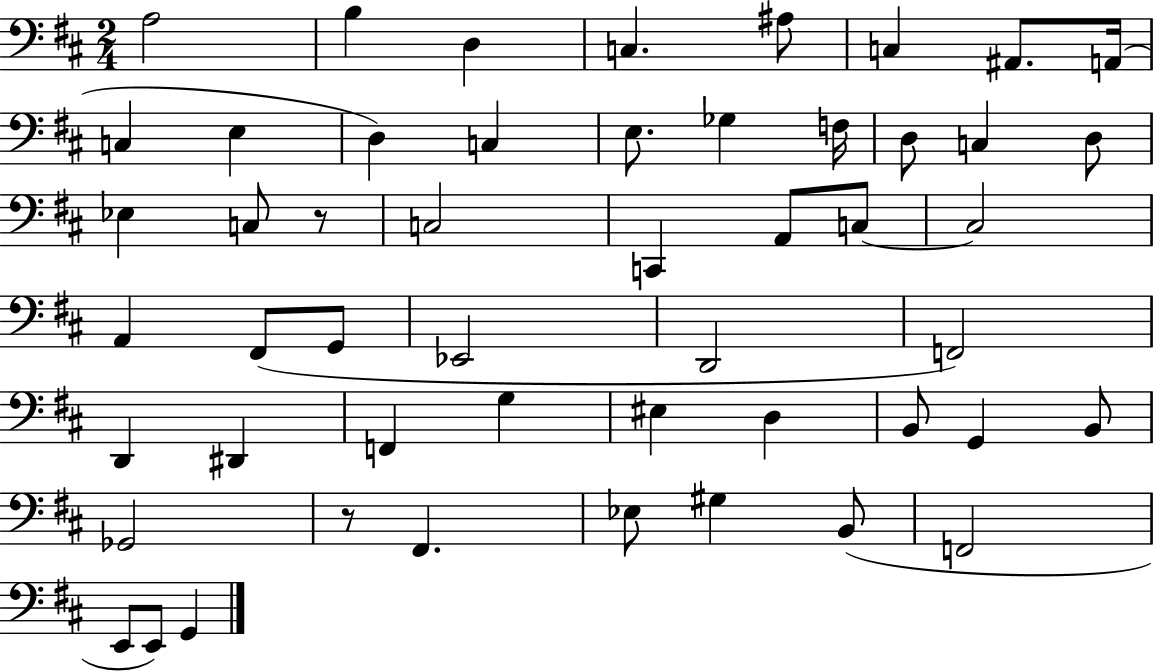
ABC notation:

X:1
T:
M:2/4
L:1/8
K:D clef=bass
A,4 | B,2 D,2 | =C,3 ^A, | =C,2 ^A,,3/2 (=A,,/2 |
=C,2 E,2 | D,2) =C,2 | E,3/2 _G,2 =F,/2 | D, =C,2 D, |
_E,2 =C, z | =C,4 | =C,,2 A,, =C,- | =C,4 |
A,,2 (F,, G,, | _E,,4 | D,,4 | =F,,4) |
D,,2 ^D,,2 | =F,,2 G,2 | ^E,2 D,2 | B,, G,,2 B,, |
_G,,4 | z F,,3 | _E, ^G,2 (B,, | =F,,4 |
E,, E,,) G,,2 |]